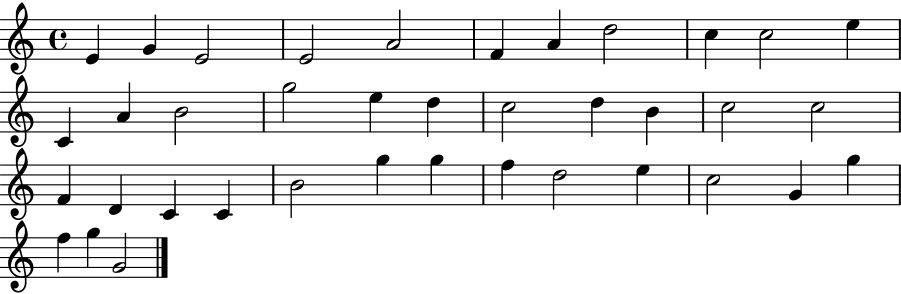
X:1
T:
M:C
L:1/8
K:C
E2 G2 E4 | E4 A4 | F2 A2 d4 | c2 c4 e2 |
C2 A2 B4 | g4 e2 d2 | c4 d2 B2 | c4 c4 |
F2 D2 C2 C2 | B4 g2 g2 | f2 d4 e2 | c4 G2 g2 |
f2 g2 G4 |]